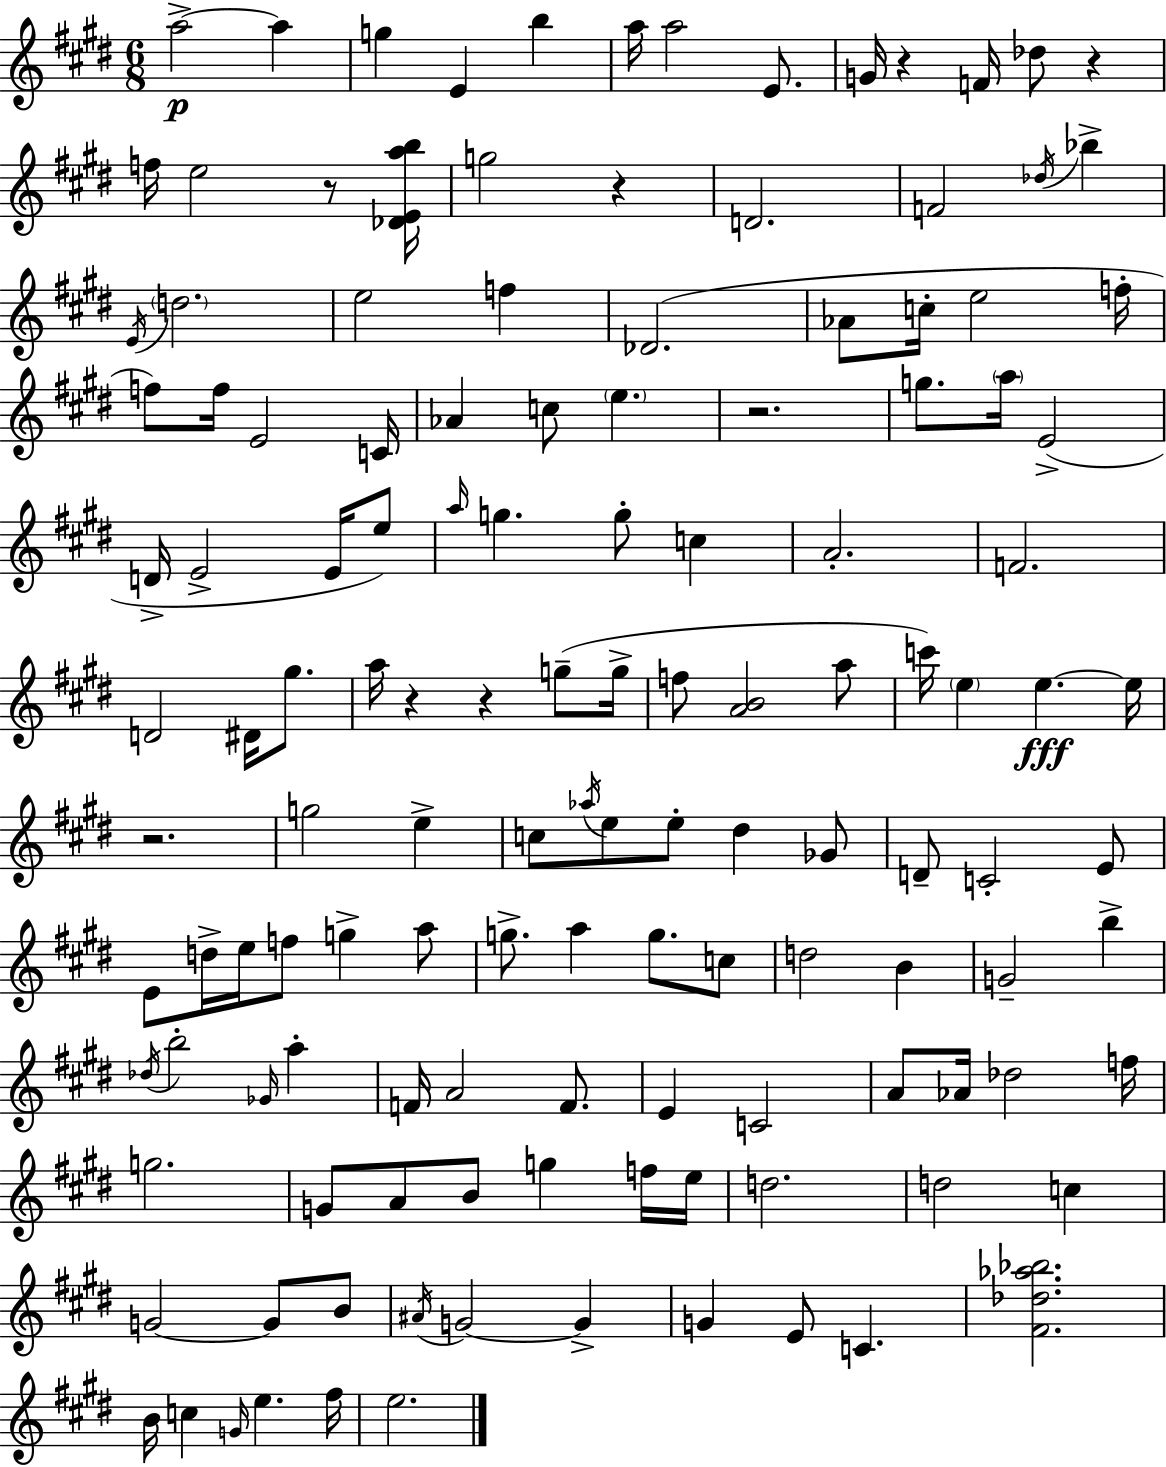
{
  \clef treble
  \numericTimeSignature
  \time 6/8
  \key e \major
  a''2->~\p a''4 | g''4 e'4 b''4 | a''16 a''2 e'8. | g'16 r4 f'16 des''8 r4 | \break f''16 e''2 r8 <des' e' a'' b''>16 | g''2 r4 | d'2. | f'2 \acciaccatura { des''16 } bes''4-> | \break \acciaccatura { e'16 } \parenthesize d''2. | e''2 f''4 | des'2.( | aes'8 c''16-. e''2 f''16-. | \break f''8) f''16 e'2 c'16 | aes'4 c''8 \parenthesize e''4. | r2. | g''8. \parenthesize a''16 e'2->( | \break d'16-> e'2-> e'16 e''8) | \grace { a''16 } g''4. g''8-. c''4 | a'2.-. | f'2. | \break d'2 dis'16 gis''8. | a''16 r4 r4 g''8--( g''16-> | f''8 <a' b'>2 a''8 | c'''16) \parenthesize e''4 e''4.~\fff e''16 | \break r2. | g''2 e''4-> | c''8 \acciaccatura { aes''16 } e''8 e''8-. dis''4 ges'8 | d'8-- c'2-. e'8 | \break e'8 d''16-> e''16 f''8 g''4-> a''8 | g''8.-> a''4 g''8. c''8 | d''2 b'4 | g'2-- b''4-> | \break \acciaccatura { des''16 } b''2-. \grace { ges'16 } a''4-. | f'16 a'2 f'8. | e'4 c'2 | a'8 aes'16 des''2 f''16 | \break g''2. | g'8 a'8 b'8 g''4 f''16 e''16 | d''2. | d''2 c''4 | \break g'2~ g'8 b'8 | \acciaccatura { ais'16 } g'2~ g'4-> | g'4 e'8 c'4. | <fis' des'' aes'' bes''>2. | \break b'16 c''4 \grace { g'16 } e''4. fis''16 | e''2. | \bar "|."
}